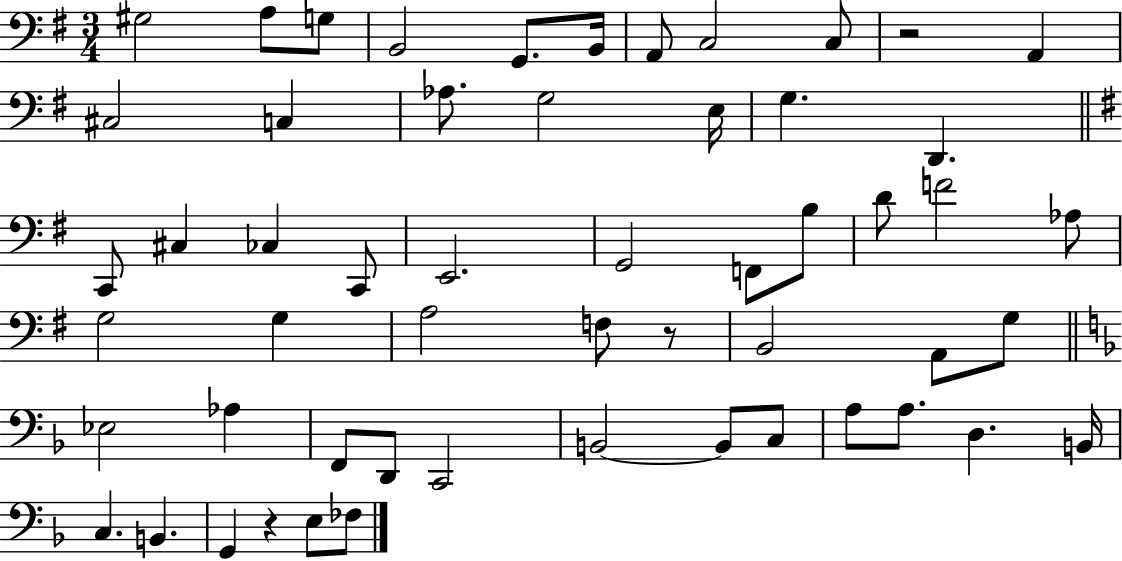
G#3/h A3/e G3/e B2/h G2/e. B2/s A2/e C3/h C3/e R/h A2/q C#3/h C3/q Ab3/e. G3/h E3/s G3/q. D2/q. C2/e C#3/q Cb3/q C2/e E2/h. G2/h F2/e B3/e D4/e F4/h Ab3/e G3/h G3/q A3/h F3/e R/e B2/h A2/e G3/e Eb3/h Ab3/q F2/e D2/e C2/h B2/h B2/e C3/e A3/e A3/e. D3/q. B2/s C3/q. B2/q. G2/q R/q E3/e Fb3/e